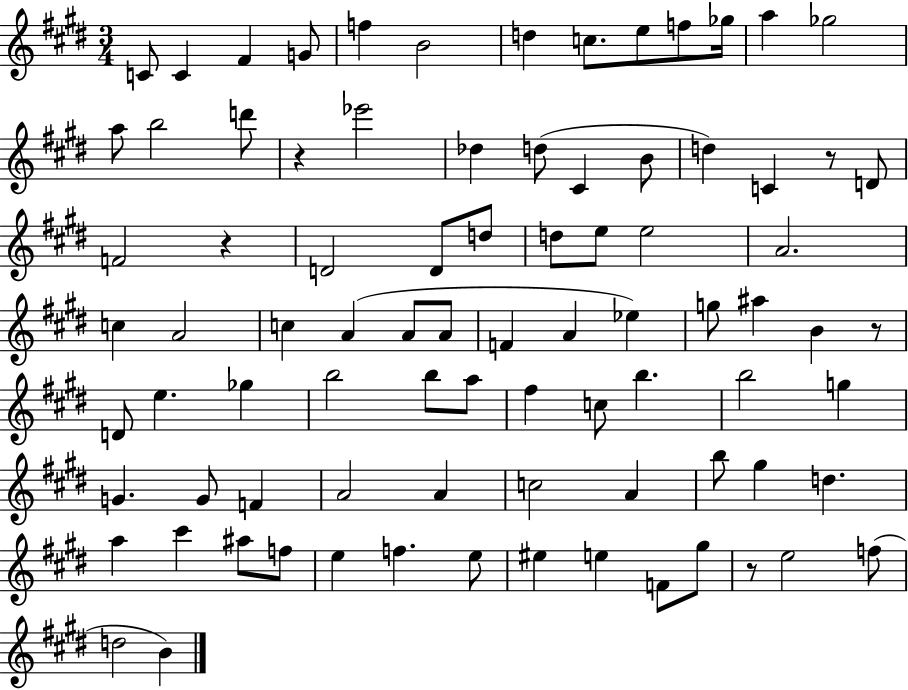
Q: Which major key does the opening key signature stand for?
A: E major